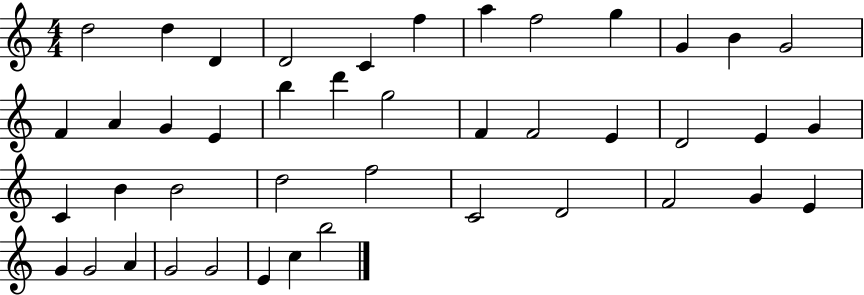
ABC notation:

X:1
T:
M:4/4
L:1/8
K:C
d4 d2 D2 | D4 C2 f2 | a2 f4 g2 | G2 B2 G4 |
F2 A2 G2 E2 | b2 d'2 g4 | F2 F4 E2 | D4 E2 G2 |
C2 B2 B4 | d4 f4 | C4 D4 | F4 G2 E2 |
G2 G4 A2 | G4 G4 | E2 c2 b4 |]